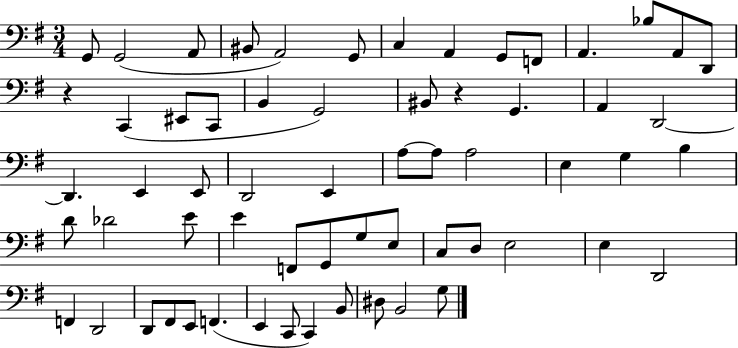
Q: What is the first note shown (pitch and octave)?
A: G2